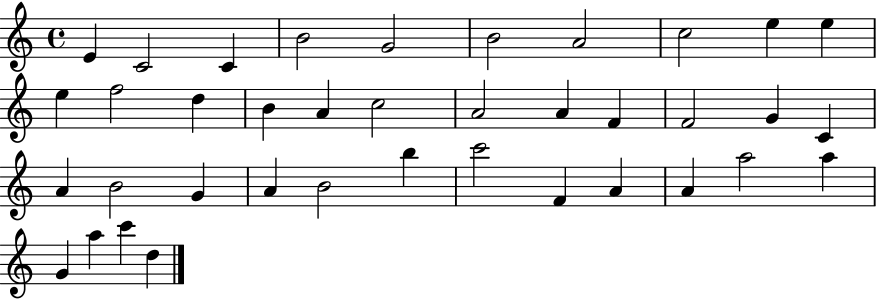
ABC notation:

X:1
T:
M:C
L:1/8
K:C
E2 C4 C2 | B4 G4 | B4 A4 | c4 e2 e2 |
e2 f4 d2 | B2 A2 c4 | A4 A2 F2 | F4 G2 C2 |
A2 B4 G2 | A2 B4 b2 | c'4 F2 A2 | A2 a4 a2 |
G2 a2 c'2 d2 |]